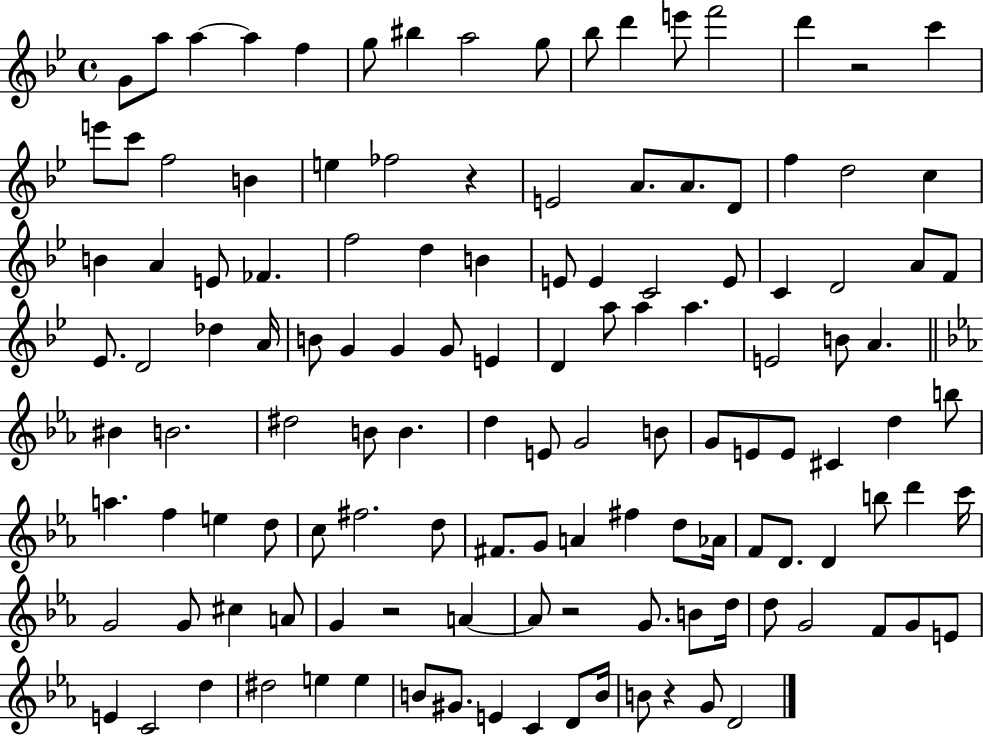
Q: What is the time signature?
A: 4/4